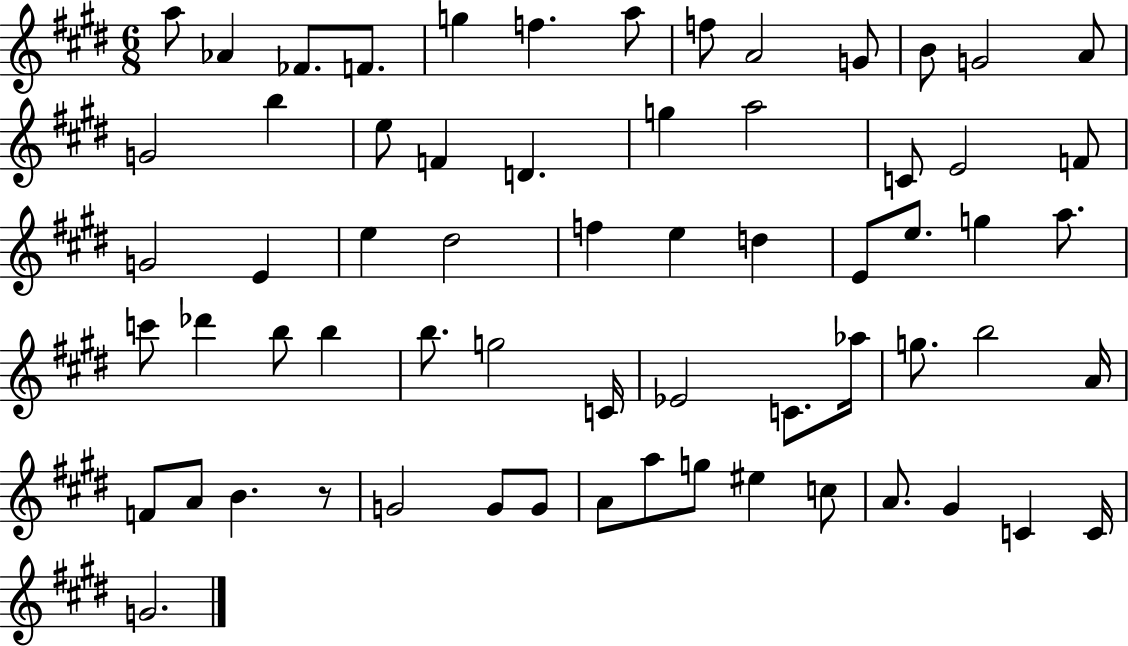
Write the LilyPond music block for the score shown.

{
  \clef treble
  \numericTimeSignature
  \time 6/8
  \key e \major
  a''8 aes'4 fes'8. f'8. | g''4 f''4. a''8 | f''8 a'2 g'8 | b'8 g'2 a'8 | \break g'2 b''4 | e''8 f'4 d'4. | g''4 a''2 | c'8 e'2 f'8 | \break g'2 e'4 | e''4 dis''2 | f''4 e''4 d''4 | e'8 e''8. g''4 a''8. | \break c'''8 des'''4 b''8 b''4 | b''8. g''2 c'16 | ees'2 c'8. aes''16 | g''8. b''2 a'16 | \break f'8 a'8 b'4. r8 | g'2 g'8 g'8 | a'8 a''8 g''8 eis''4 c''8 | a'8. gis'4 c'4 c'16 | \break g'2. | \bar "|."
}